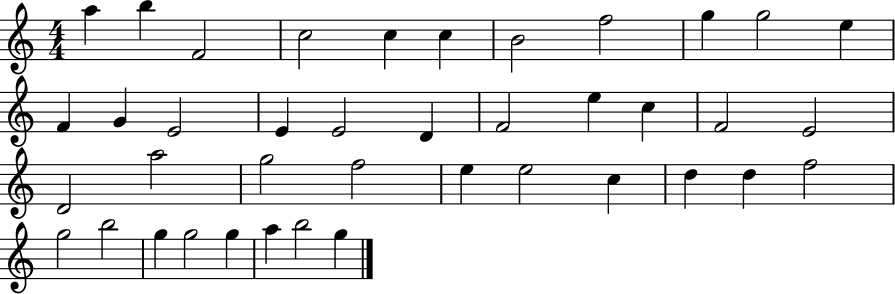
X:1
T:
M:4/4
L:1/8
K:C
a2 b2 F4 | c4 c2 c2 | B4 f4 | g2 g4 e2 |
F2 G2 E4 | E2 E4 D2 | F4 e2 c2 | F4 E4 |
D4 a4 | g4 f4 | e2 e4 c2 | d2 d2 f4 |
g4 b4 | g2 g4 g2 | a2 b4 g2 |]